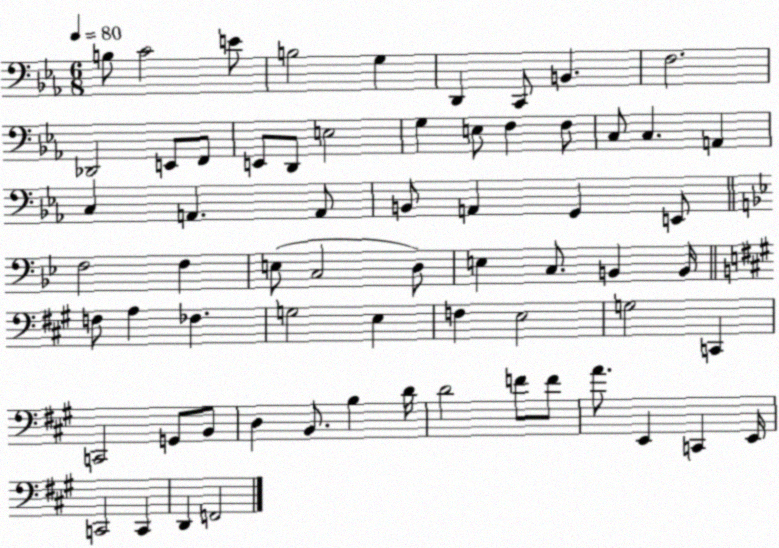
X:1
T:
M:6/8
L:1/8
Q:1/4=80
K:Eb clef=bass
=B, C4 =E | =B,4 G,2 | D,,2 C,, =B,,3 | F,6 |
_D,,4 =E,, F,, | =E,, D,, =E,4 | G,2 =E, F,2 F, | C, C,3 =A,,2 |
C,2 =A,,3 =A,, | =B,, =A,,2 G,,2 =E,, ||
K:Bb clef=bass
F,4 F,2 | (=E, C,4 D,) | =E,2 C,3/2 =B,,2 =B,,/2 ||
K:A clef=bass
=F, A,2 _F,3 | =G,4 E,2 | =F,2 E,4 | =G,4 =C,,2 |
=C,,4 =G,, B,, | D,2 B,,3/2 B,2 D/2 | D4 =F =F | A3/2 E,,2 =C,,2 E,,/2 |
=C,,4 =C,,2 | D,,2 =F,,4 |]